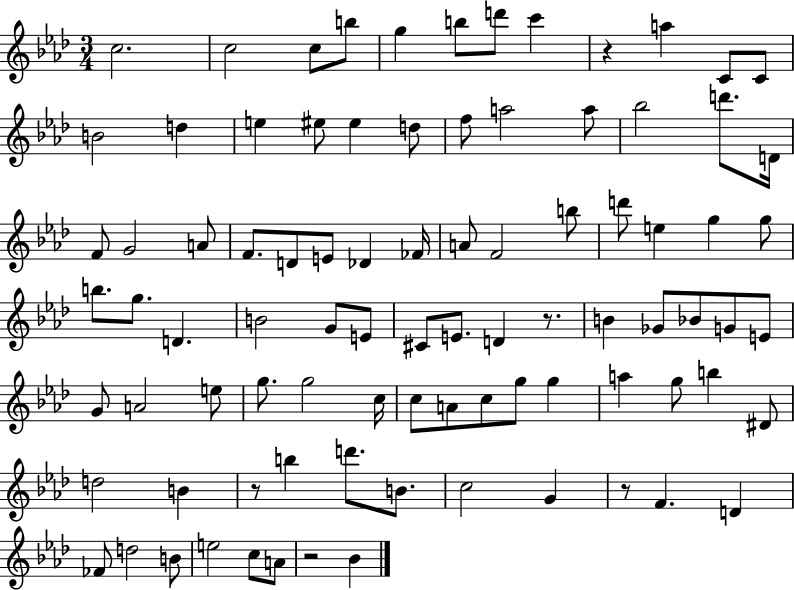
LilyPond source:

{
  \clef treble
  \numericTimeSignature
  \time 3/4
  \key aes \major
  c''2. | c''2 c''8 b''8 | g''4 b''8 d'''8 c'''4 | r4 a''4 c'8 c'8 | \break b'2 d''4 | e''4 eis''8 eis''4 d''8 | f''8 a''2 a''8 | bes''2 d'''8. d'16 | \break f'8 g'2 a'8 | f'8. d'8 e'8 des'4 fes'16 | a'8 f'2 b''8 | d'''8 e''4 g''4 g''8 | \break b''8. g''8. d'4. | b'2 g'8 e'8 | cis'8 e'8. d'4 r8. | b'4 ges'8 bes'8 g'8 e'8 | \break g'8 a'2 e''8 | g''8. g''2 c''16 | c''8 a'8 c''8 g''8 g''4 | a''4 g''8 b''4 dis'8 | \break d''2 b'4 | r8 b''4 d'''8. b'8. | c''2 g'4 | r8 f'4. d'4 | \break fes'8 d''2 b'8 | e''2 c''8 a'8 | r2 bes'4 | \bar "|."
}